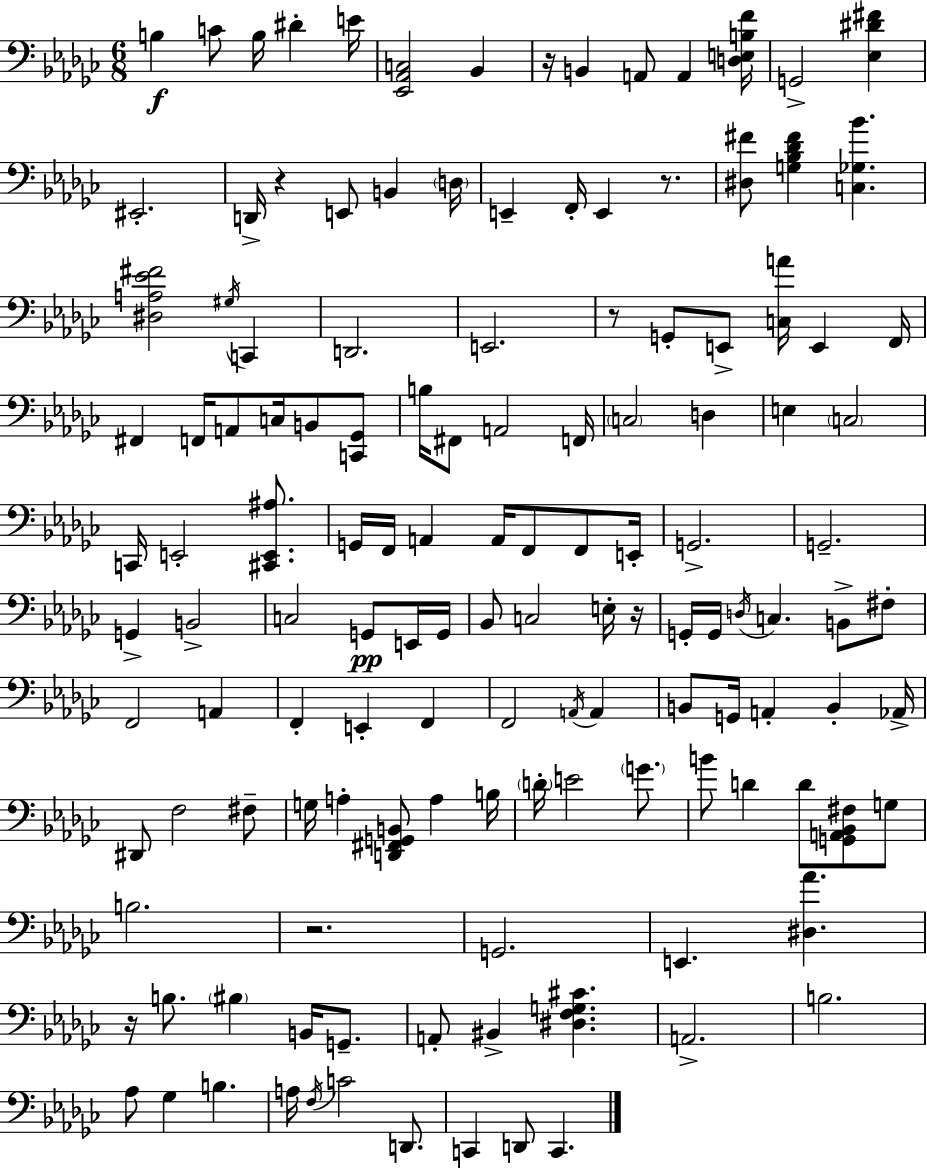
X:1
T:
M:6/8
L:1/8
K:Ebm clef=bass
!f!=B,2 =C =B,/2 .^D2 =E/2 | [E,,A,,=C,]4 B,,2 | z/2 =B,,2 =A,, =A,,2 [=D,=E,=B,F]/2 | !accent!=G,,4 [E,^D^F]2 |
.^E,,6 | !accent!=D,,/2 z2 =E,, =B,,2 =D,/2 | !tenuto!=E,,2 .F,,/2 =E,,2 z3/2 | [^D,^F] [=G,B,_D^F]2 [=C,_G,B]3 |
[^D,=A,E^F]4 {/^G,/2} =C,,2 | =D,,6 | =E,,6 | z .=G,, !accent!=E,, [=C,=A]/2 =E,,2 F,,/2 |
^F,,2 =F,,/2 =A,, =C,/2 =B,, [=C,,G,,] | =B,/2 ^F,, =A,,4 =F,,/2 | =C,4 =D,2 | =E,2 =C,4 |
=C,,/2 .=E,,4 [^C,,=E,,^A,]3/2 | =G,,/2 F,,/2 =A,,2 =A,,/2 F,, F,, .=E,,/2 | !accent!=G,,6 | !tenuto!=G,,6 |
!accent!=G,,2 !accent!=B,,4 | =C,4 !pp!=G,, =E,,/2 =G,,/2 | B,, =C,4 .=E,/2 z/2 | .=G,,/2 =G,,/2 {/=D,/2} =C,3 !accent!=B,, .^F, |
F,,4 =A,,2 | .F,,2 .=E,,2 F,,2 | F,,4 {/=A,,/2} =A,,2 | =B,, =G,,/2 .=A,,2 .=B,,2 !accent!_A,,/2 |
^D,, F,4 !tenuto!^F, | =G,/2 .=A,2 [=D,,^F,,=G,,=B,,] =A,2 =B,/2 | .=D/2 =E4 =G3/2 | =B =D2 =D [=G,,=A,,_B,,^F,] =G, |
=B,6 | z6 | =G,,6 | =E,,3 [^D,A]3 |
z/2 =B,3/2 ^B,2 =B,,/2 !tenuto!=G,,3/2 | .=A,, !accent!^B,,2 [^D,F,=G,^C]3 | !accent!=A,,6 | =B,6 |
A, G,2 =B,3 | =A,/2 {/F,/2} =C4 =D,,3/2 | =C,,2 =D,, =C,,3 |]